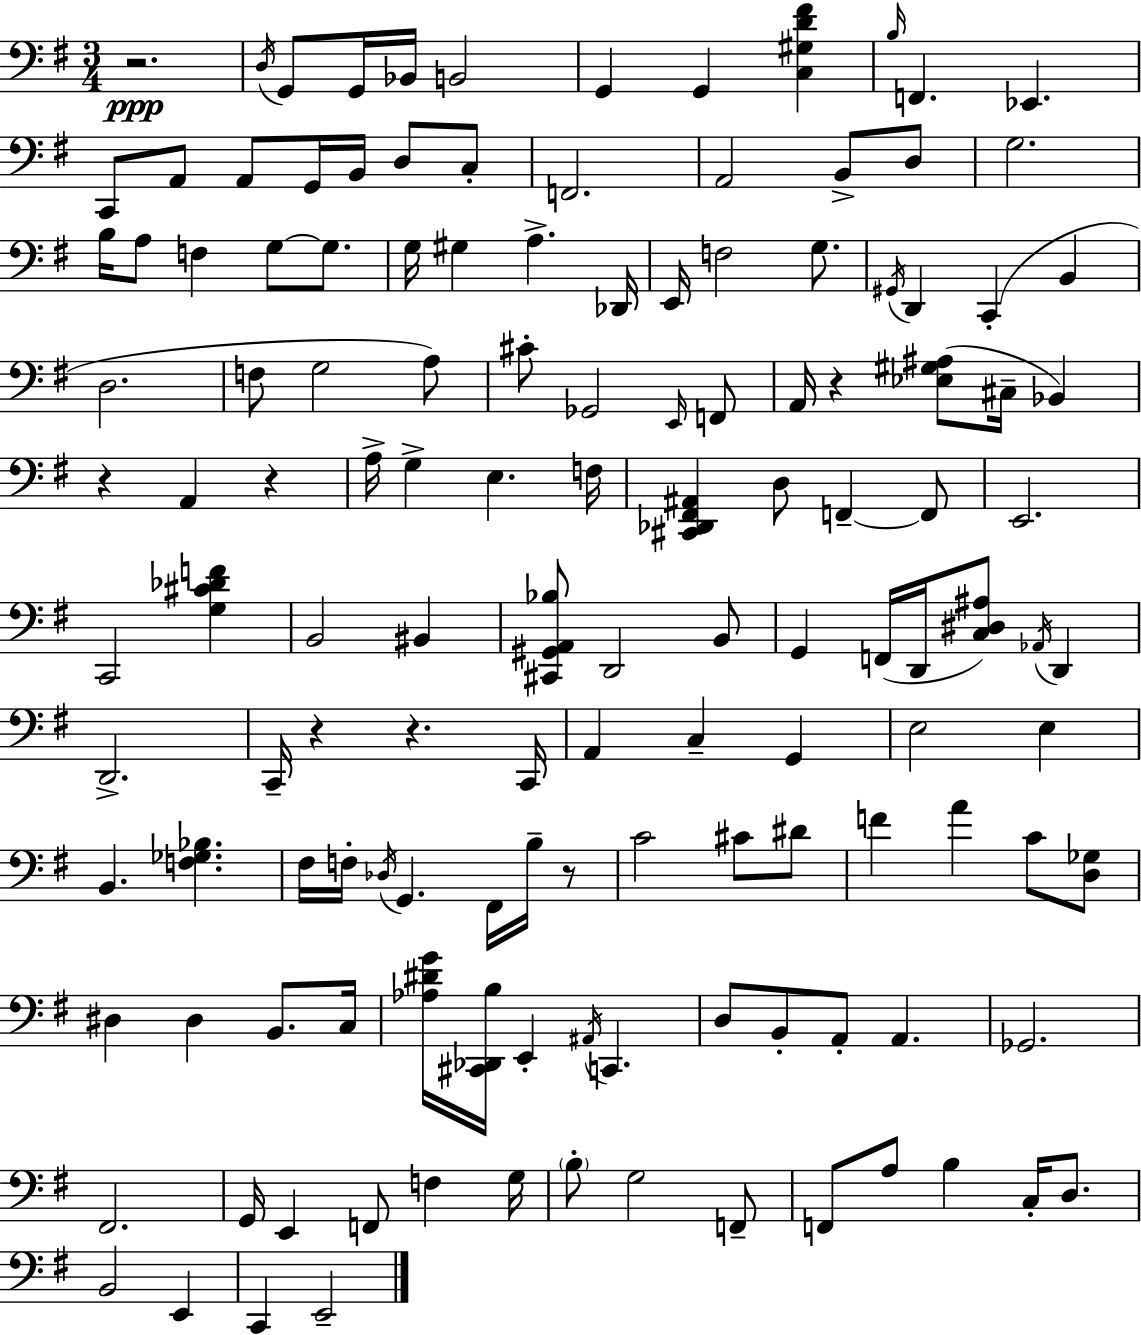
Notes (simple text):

R/h. {D3/s} G2/e G2/s Bb2/s B2/h G2/q G2/q [C3,G#3,D4,F#4]/q {B3/s} F2/q. Eb2/q. C2/e A2/e A2/e G2/s B2/s D3/e C3/e F2/h. A2/h B2/e D3/e G3/h. B3/s A3/e F3/q G3/e G3/e. G3/s G#3/q A3/q. Db2/s E2/s F3/h G3/e. {G#2/s} D2/q C2/q B2/q D3/h. F3/e G3/h A3/e C#4/e Gb2/h {E2/s} F2/e A2/s R/q [Eb3,G#3,A#3]/e C#3/s Bb2/q R/q A2/q R/q A3/s G3/q E3/q. F3/s [C#2,Db2,F#2,A#2]/q D3/e F2/q F2/e E2/h. C2/h [G3,C#4,Db4,F4]/q B2/h B#2/q [C#2,G#2,A2,Bb3]/e D2/h B2/e G2/q F2/s D2/s [C3,D#3,A#3]/e {Ab2/s} D2/q D2/h. C2/s R/q R/q. C2/s A2/q C3/q G2/q E3/h E3/q B2/q. [F3,Gb3,Bb3]/q. F#3/s F3/s {Db3/s} G2/q. F#2/s B3/s R/e C4/h C#4/e D#4/e F4/q A4/q C4/e [D3,Gb3]/e D#3/q D#3/q B2/e. C3/s [Ab3,D#4,G4]/s [C#2,Db2,B3]/s E2/q {A#2/s} C2/q. D3/e B2/e A2/e A2/q. Gb2/h. F#2/h. G2/s E2/q F2/e F3/q G3/s B3/e G3/h F2/e F2/e A3/e B3/q C3/s D3/e. B2/h E2/q C2/q E2/h